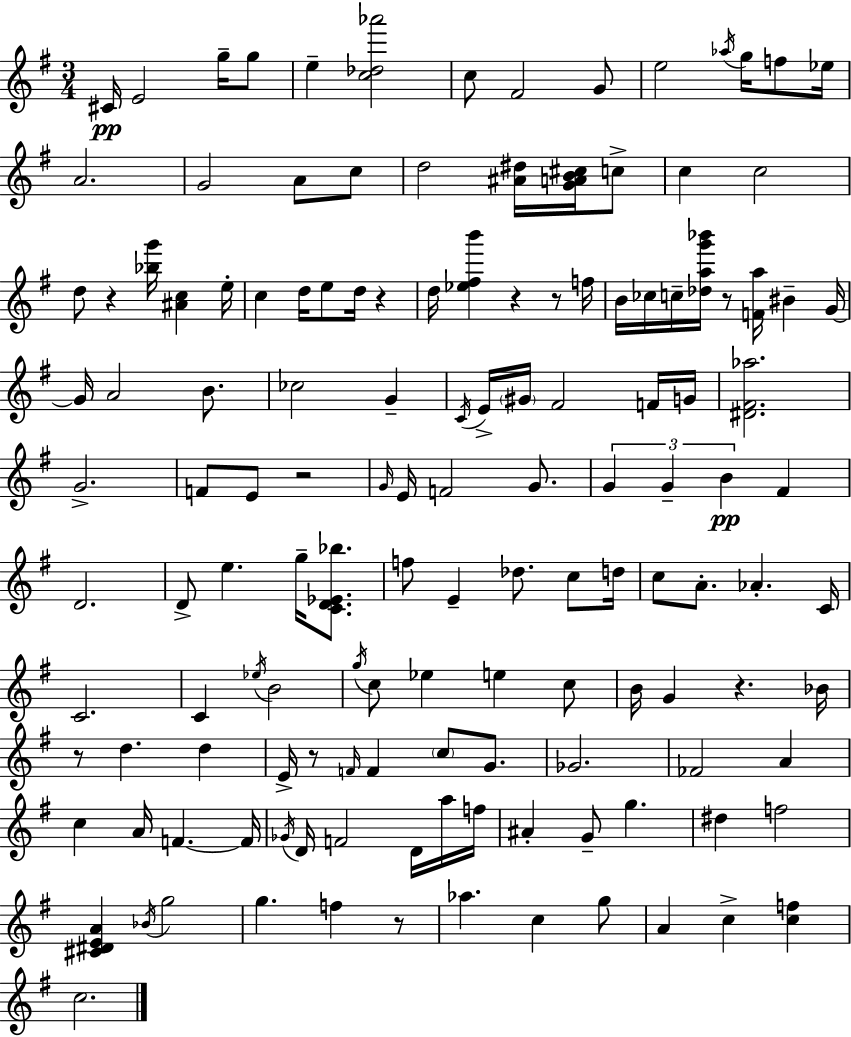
C#4/s E4/h G5/s G5/e E5/q [C5,Db5,Ab6]/h C5/e F#4/h G4/e E5/h {Ab5/s} G5/s F5/e Eb5/s A4/h. G4/h A4/e C5/e D5/h [A#4,D#5]/s [G4,A4,B4,C#5]/s C5/e C5/q C5/h D5/e R/q [Bb5,G6]/s [A#4,C5]/q E5/s C5/q D5/s E5/e D5/s R/q D5/s [Eb5,F#5,B6]/q R/q R/e F5/s B4/s Cb5/s C5/s [Db5,A5,G6,Bb6]/s R/e [F4,A5]/s B#4/q G4/s G4/s A4/h B4/e. Cb5/h G4/q {C4/s} E4/s G#4/s F#4/h F4/s G4/s [D#4,F#4,Ab5]/h. G4/h. F4/e E4/e R/h {G4/s} E4/s F4/h G4/e. 3(G4/q G4/q B4/q) F#4/q D4/h. D4/e E5/q. G5/s [C4,D4,Eb4,Bb5]/e. F5/e E4/q Db5/e. C5/e D5/s C5/e A4/e. Ab4/q. C4/s C4/h. C4/q {Eb5/s} B4/h {G5/s} C5/e Eb5/q E5/q C5/e B4/s G4/q R/q. Bb4/s R/e D5/q. D5/q E4/s R/e {F4/s} F4/q C5/e G4/e. Gb4/h. Fb4/h A4/q C5/q A4/s F4/q. F4/s {Gb4/s} D4/s F4/h D4/s A5/s F5/s A#4/q G4/e G5/q. D#5/q F5/h [C#4,D#4,E4,A4]/q {Bb4/s} G5/h G5/q. F5/q R/e Ab5/q. C5/q G5/e A4/q C5/q [C5,F5]/q C5/h.